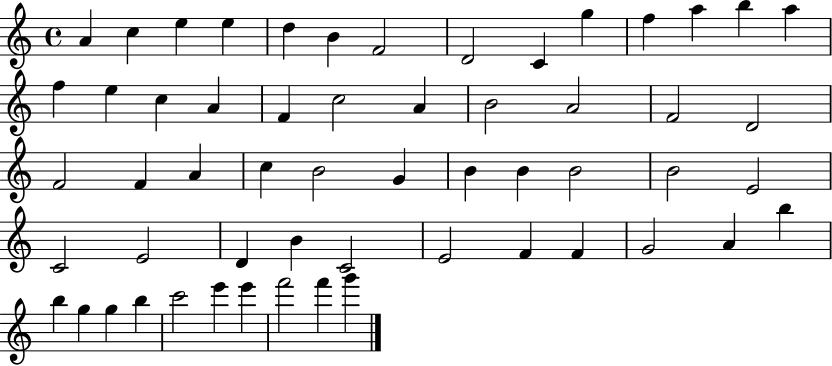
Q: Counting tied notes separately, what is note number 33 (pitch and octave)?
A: B4